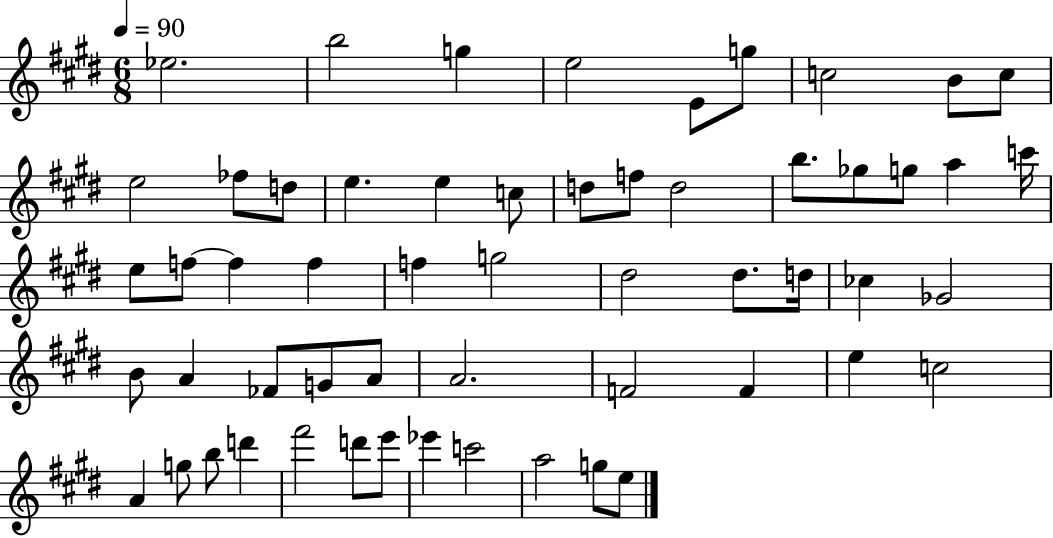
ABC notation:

X:1
T:
M:6/8
L:1/8
Q:1/4=90
K:E
_e6 | b4 =g2 | e4 E =g | =c4 B =c |
e4 _f =d | e3 e2 =c | =d =f =d4 | b3/2 _g =g a2 =c'/2 |
e =f- =f2 =f2 | =f2 =g4 | d4 d3/2 =d/2 | _c2 _G4 |
B A2 _F =G A | A6 | =F4 =F2 | e2 =c4 |
A2 =g b =d'2 | f'4 =d' e' | _e'2 =c'4 | a4 =g e |]